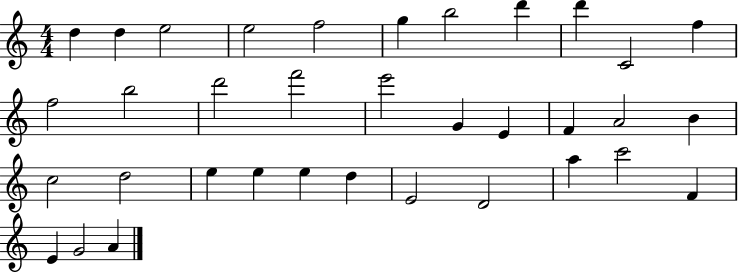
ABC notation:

X:1
T:
M:4/4
L:1/8
K:C
d2 d2 e4 | e4 f4 | g2 b4 d'2 | d'2 C4 f2 |
f4 b4 | d'4 f'4 | e'4 G2 E2 | F2 A4 B2 |
c4 d4 | e2 e2 e2 d2 | E4 D4 | a2 c'4 F2 |
E2 G4 A2 |]